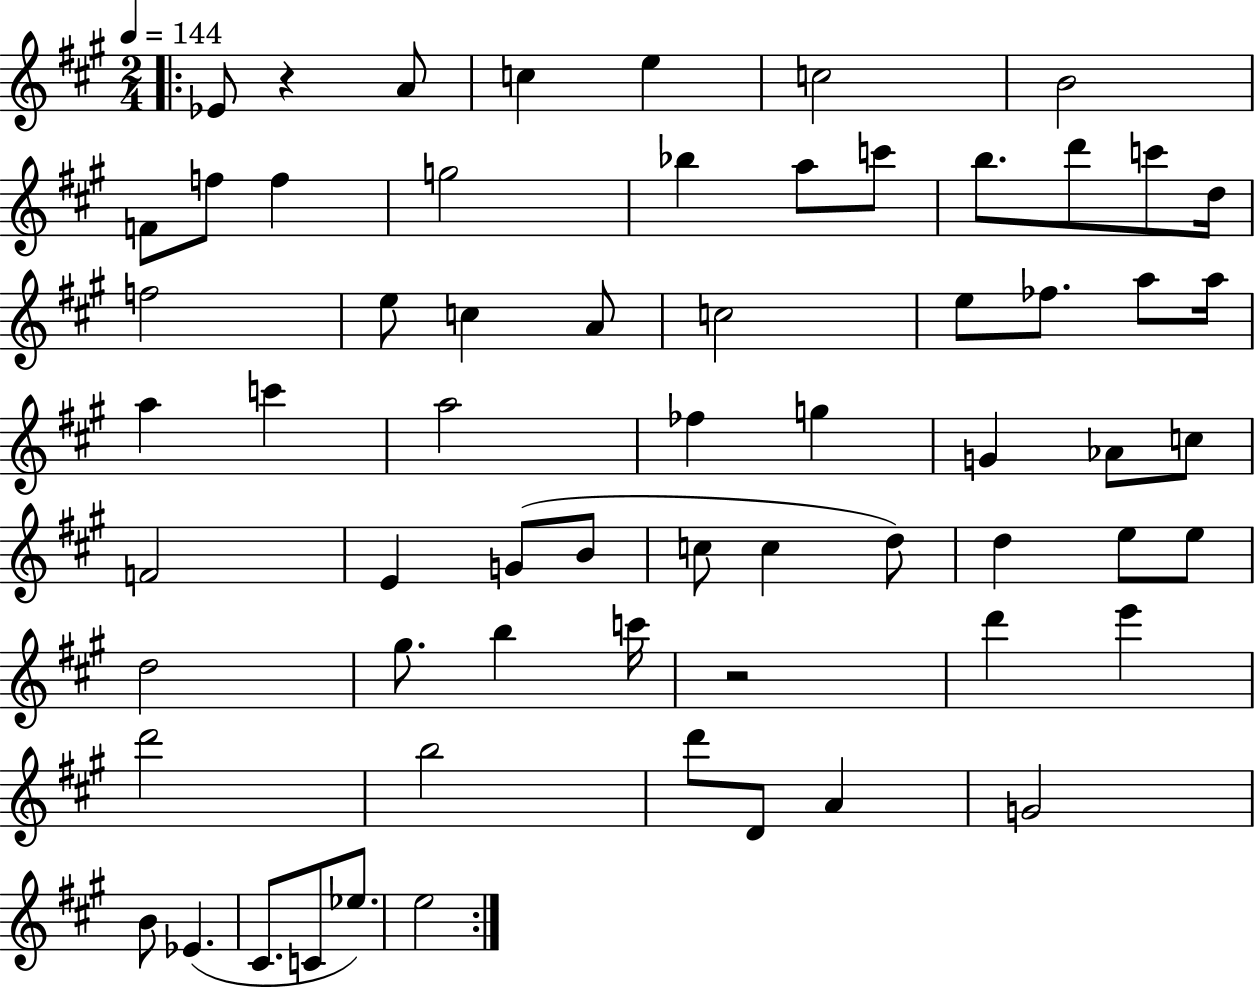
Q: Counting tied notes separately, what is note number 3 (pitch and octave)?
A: C5